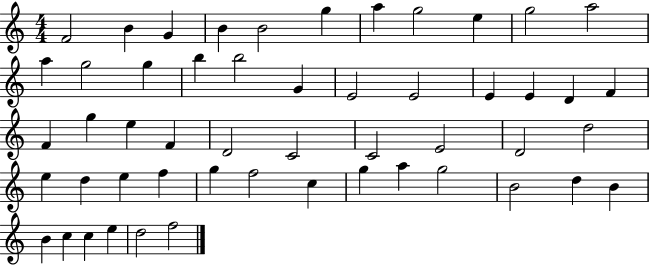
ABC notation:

X:1
T:
M:4/4
L:1/8
K:C
F4 B2 G2 | B2 B4 g2 | a2 g4 e2 | g4 a4 |
a2 g4 g2 | b2 b4 G2 | E4 E4 | E2 E2 D2 F2 |
F2 g2 e2 F2 | D4 C4 | C4 E4 | D4 d4 |
e2 d2 e2 f2 | g2 f4 c2 | g2 a2 g4 | B4 d2 B2 |
B2 c2 c2 e2 | d4 f4 |]